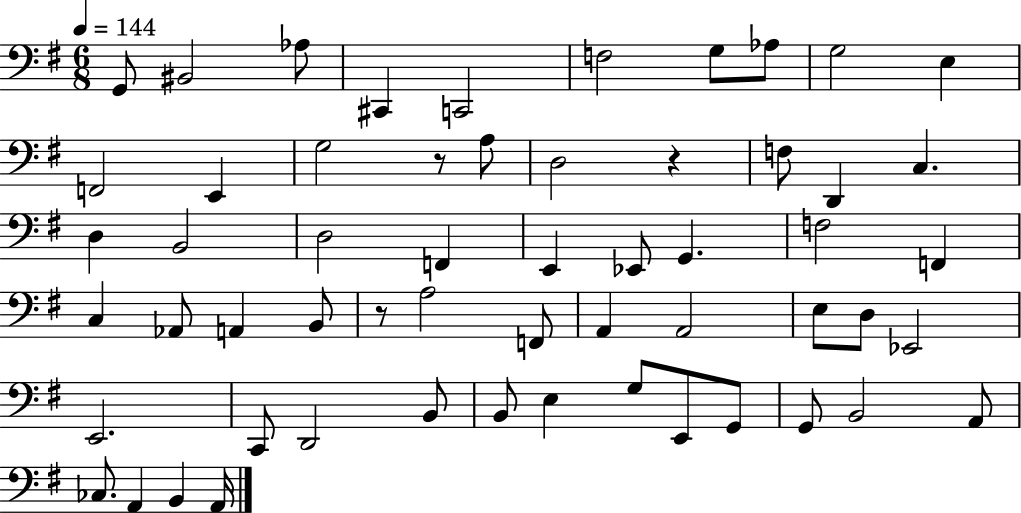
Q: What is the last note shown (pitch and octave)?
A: A2